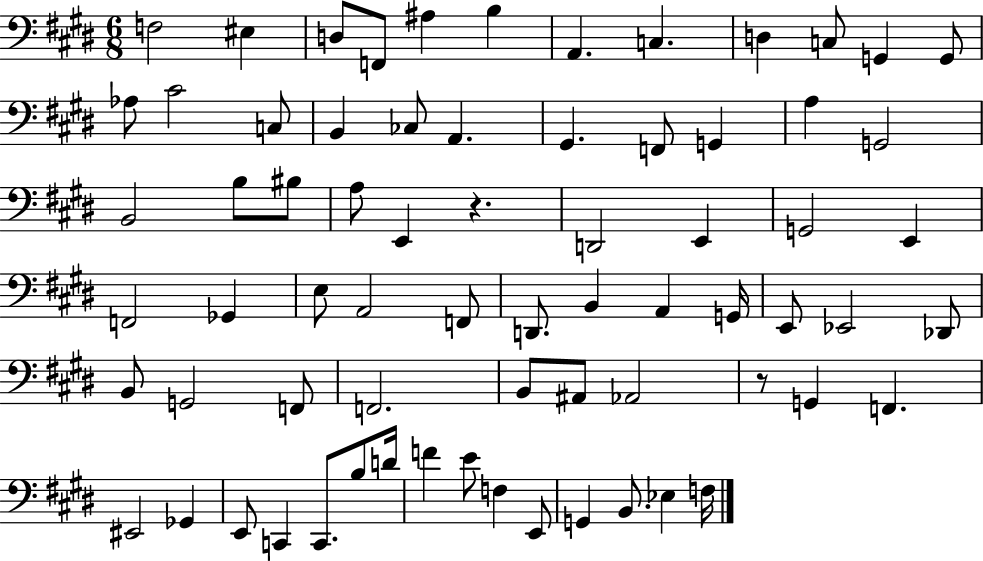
{
  \clef bass
  \numericTimeSignature
  \time 6/8
  \key e \major
  f2 eis4 | d8 f,8 ais4 b4 | a,4. c4. | d4 c8 g,4 g,8 | \break aes8 cis'2 c8 | b,4 ces8 a,4. | gis,4. f,8 g,4 | a4 g,2 | \break b,2 b8 bis8 | a8 e,4 r4. | d,2 e,4 | g,2 e,4 | \break f,2 ges,4 | e8 a,2 f,8 | d,8. b,4 a,4 g,16 | e,8 ees,2 des,8 | \break b,8 g,2 f,8 | f,2. | b,8 ais,8 aes,2 | r8 g,4 f,4. | \break eis,2 ges,4 | e,8 c,4 c,8. b8 d'16 | f'4 e'8 f4 e,8 | g,4 b,8. ees4 f16 | \break \bar "|."
}